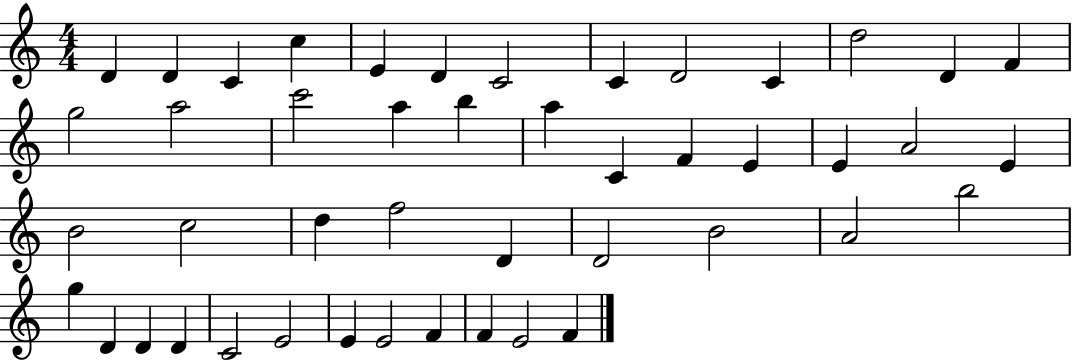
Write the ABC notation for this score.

X:1
T:
M:4/4
L:1/8
K:C
D2 D2 C2 c2 | E2 D2 C4 | C2 D4 C2 | d4 D2 F2 |
g4 a4 | c'4 a2 b2 | a2 C2 F2 E2 | E2 A4 E2 |
B4 c4 | d2 f4 D2 | D4 B4 | A4 b4 |
g2 D2 D2 D2 | C4 E4 | E2 E4 F2 | F2 E4 F2 |]